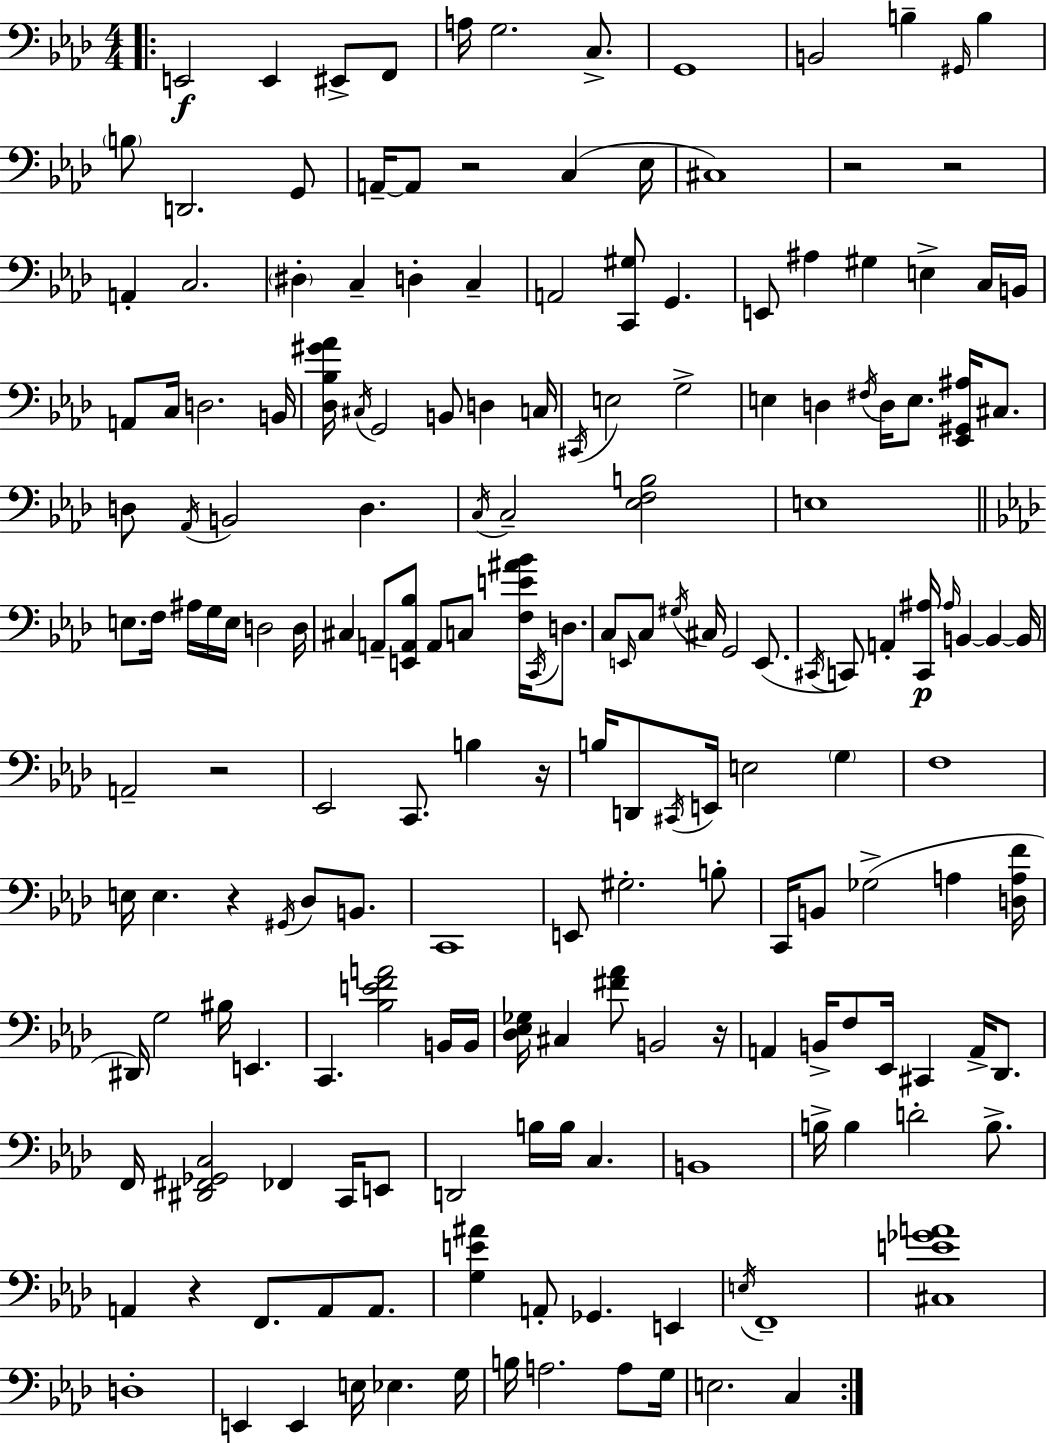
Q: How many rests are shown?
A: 8